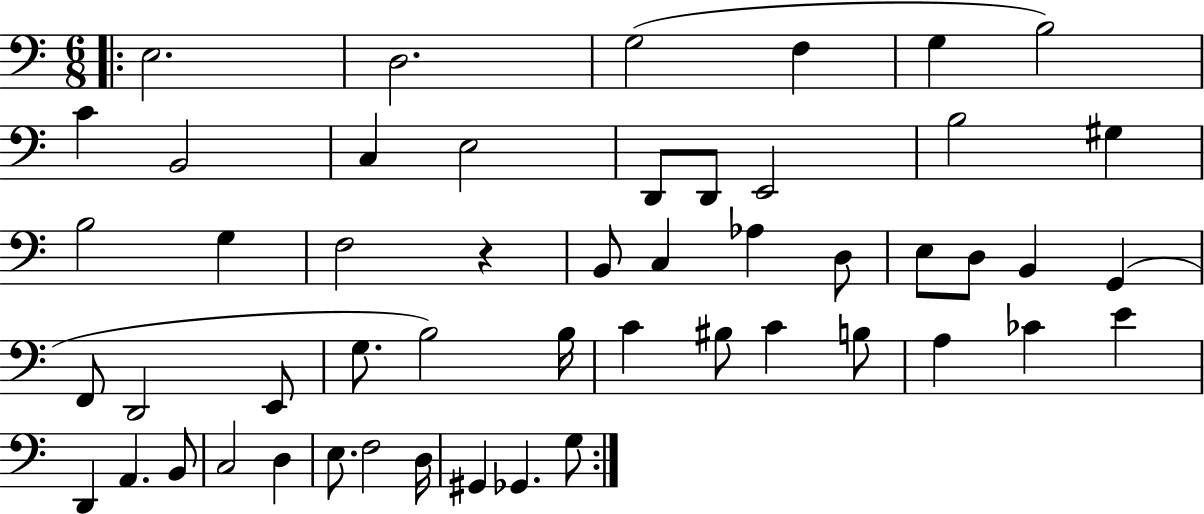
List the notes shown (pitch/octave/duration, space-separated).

E3/h. D3/h. G3/h F3/q G3/q B3/h C4/q B2/h C3/q E3/h D2/e D2/e E2/h B3/h G#3/q B3/h G3/q F3/h R/q B2/e C3/q Ab3/q D3/e E3/e D3/e B2/q G2/q F2/e D2/h E2/e G3/e. B3/h B3/s C4/q B#3/e C4/q B3/e A3/q Cb4/q E4/q D2/q A2/q. B2/e C3/h D3/q E3/e. F3/h D3/s G#2/q Gb2/q. G3/e